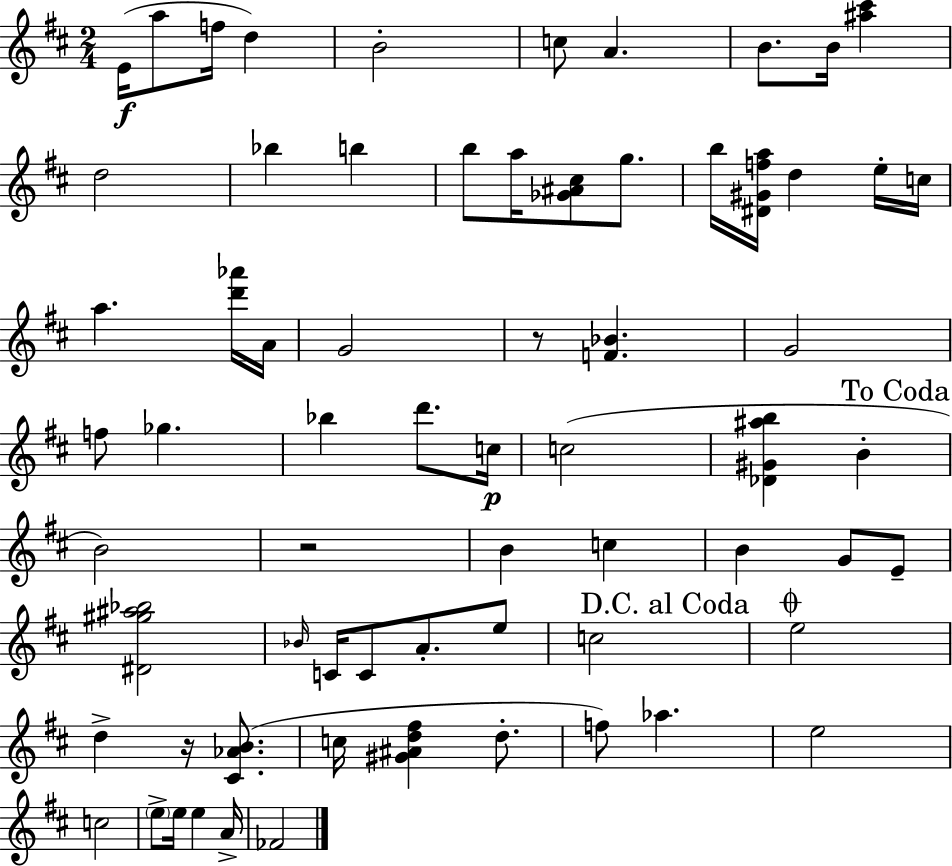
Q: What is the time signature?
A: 2/4